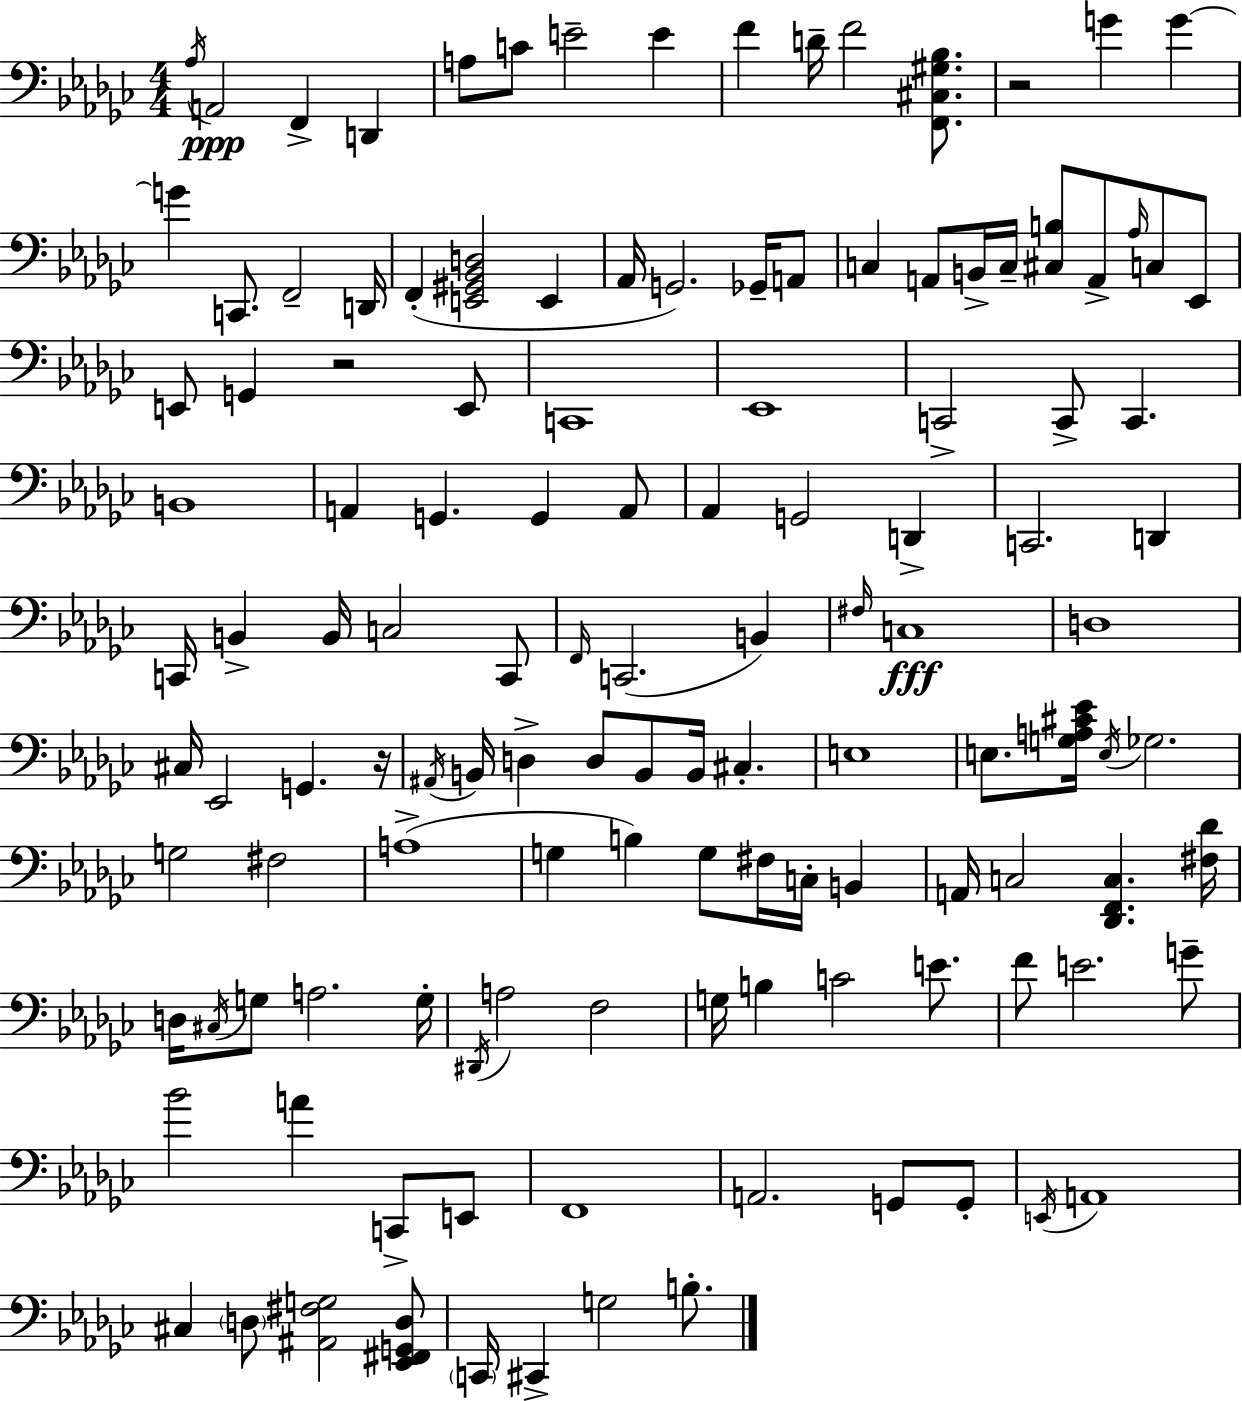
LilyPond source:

{
  \clef bass
  \numericTimeSignature
  \time 4/4
  \key ees \minor
  \acciaccatura { aes16 }\ppp a,2 f,4-> d,4 | a8 c'8 e'2-- e'4 | f'4 d'16-- f'2 <f, cis gis bes>8. | r2 g'4 g'4~ | \break g'4 c,8. f,2-- d,16 | f,4-.( <e, gis, bes, d>2 e,4 | aes,16 g,2.) ges,16-- a,8 | c4 a,8 b,16-> c16-- <cis b>8 a,8-> \grace { aes16 } c8 ees,8 | \break e,8 g,4 r2 e,8 | c,1 | ees,1 | c,2-> c,8-> c,4. | \break b,1 | a,4 g,4. g,4 a,8 | aes,4 g,2 d,4-> | c,2. d,4 | \break c,16 b,4-> b,16 c2 c,8 | \grace { f,16 }( c,2. b,4) | \grace { fis16 } c1\fff | d1 | \break cis16 ees,2 g,4. r16 | \acciaccatura { ais,16 } b,16 d4-> d8 b,8 b,16 cis4.-. | e1 | e8. <g a cis' ees'>16 \acciaccatura { e16 } ges2. | \break g2 fis2 | a1->( | g4 b4) g8 fis16 c16-. b,4 | a,16 c2 <des, f, c>4. <fis des'>16 | \break d16 \acciaccatura { cis16 } g8 a2. g16-. | \acciaccatura { dis,16 } a2 f2 | g16 b4 c'2 e'8. | f'8 e'2. g'8-- | \break bes'2 a'4 c,8-> e,8 | f,1 | a,2. g,8 g,8-. | \acciaccatura { e,16 } a,1 | \break cis4 \parenthesize d8 <ais, fis g>2 <ees, fis, g, d>8 | \parenthesize c,16 cis,4-> g2 b8.-. | \bar "|."
}